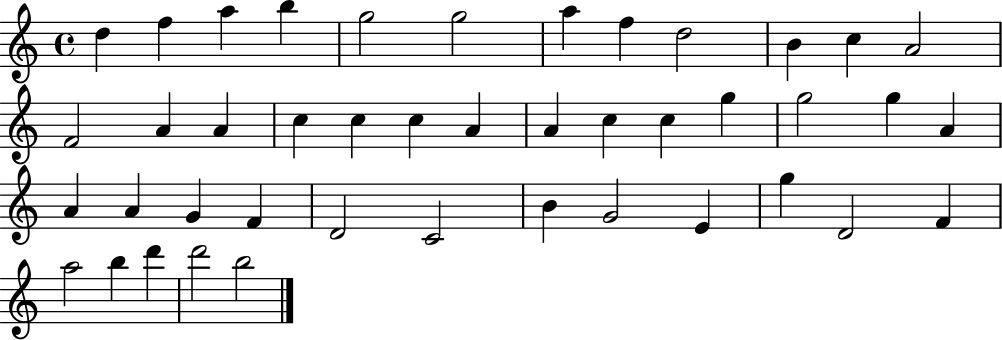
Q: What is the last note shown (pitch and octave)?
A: B5